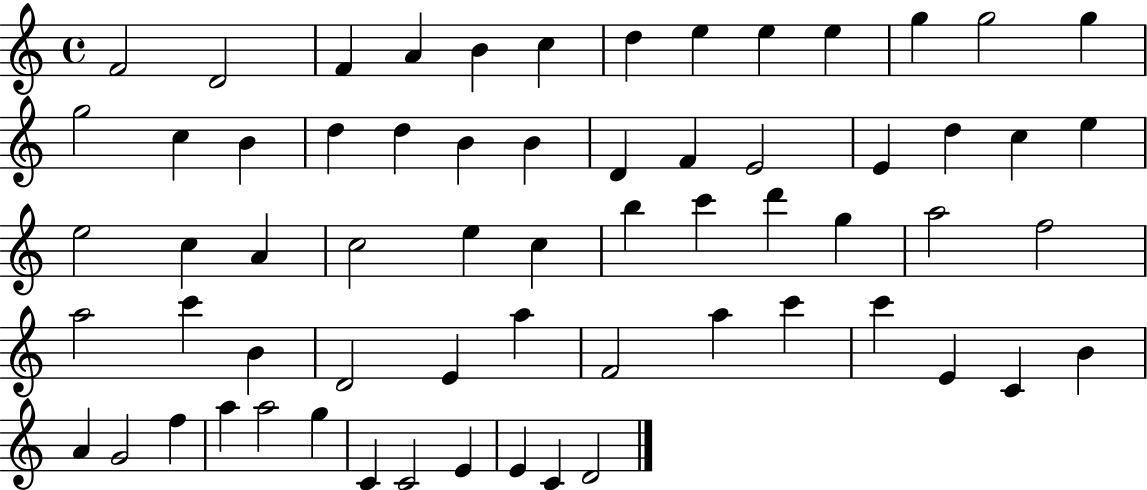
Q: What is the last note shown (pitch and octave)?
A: D4